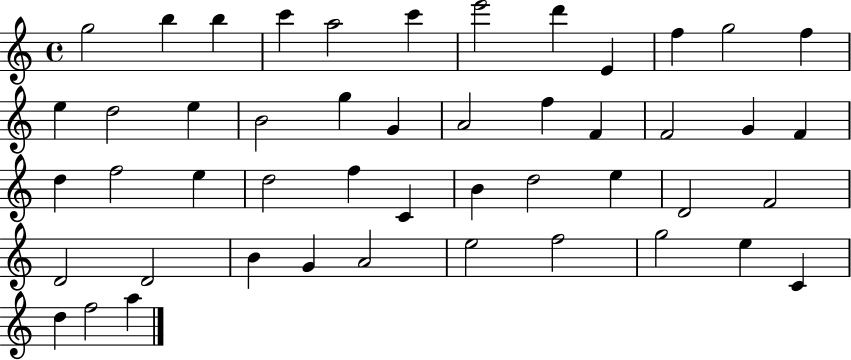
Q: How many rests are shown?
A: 0